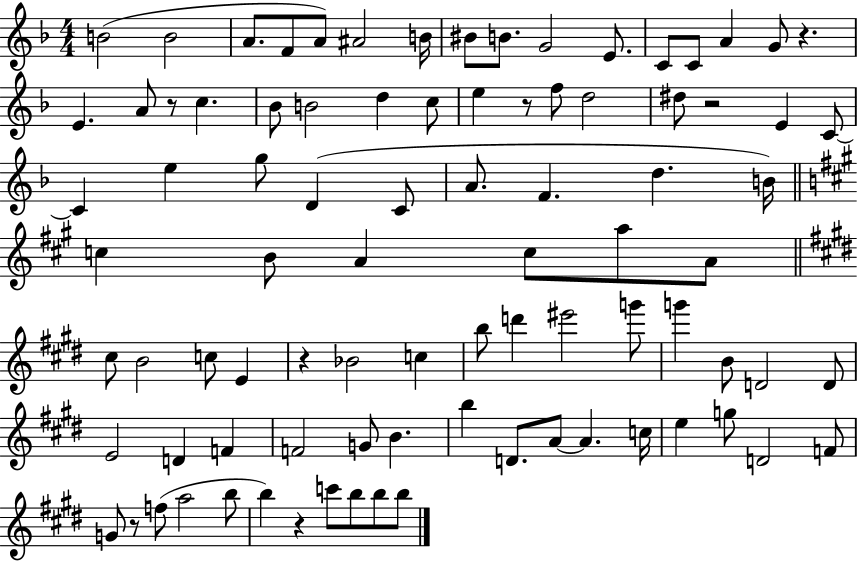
B4/h B4/h A4/e. F4/e A4/e A#4/h B4/s B#4/e B4/e. G4/h E4/e. C4/e C4/e A4/q G4/e R/q. E4/q. A4/e R/e C5/q. Bb4/e B4/h D5/q C5/e E5/q R/e F5/e D5/h D#5/e R/h E4/q C4/e C4/q E5/q G5/e D4/q C4/e A4/e. F4/q. D5/q. B4/s C5/q B4/e A4/q C5/e A5/e A4/e C#5/e B4/h C5/e E4/q R/q Bb4/h C5/q B5/e D6/q E#6/h G6/e G6/q B4/e D4/h D4/e E4/h D4/q F4/q F4/h G4/e B4/q. B5/q D4/e. A4/e A4/q. C5/s E5/q G5/e D4/h F4/e G4/e R/e F5/e A5/h B5/e B5/q R/q C6/e B5/e B5/e B5/e